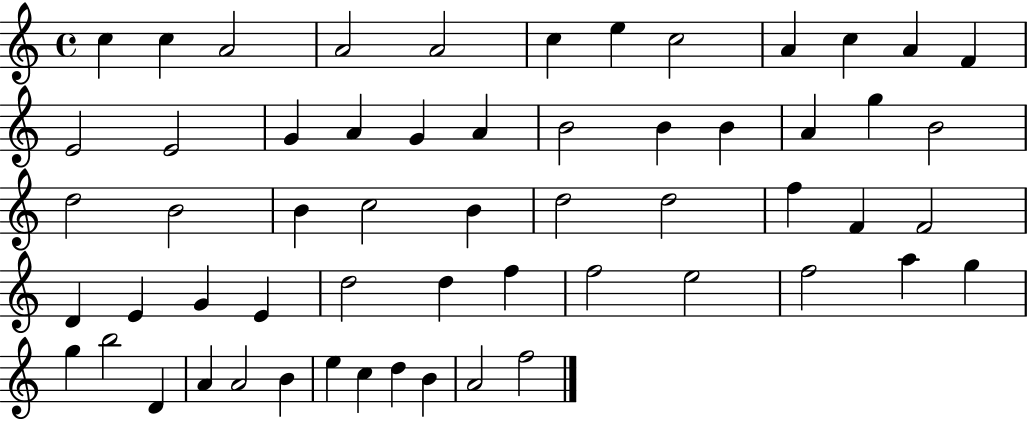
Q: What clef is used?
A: treble